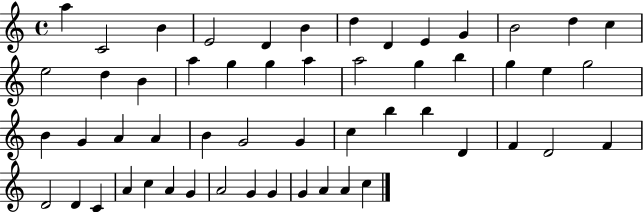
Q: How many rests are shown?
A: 0